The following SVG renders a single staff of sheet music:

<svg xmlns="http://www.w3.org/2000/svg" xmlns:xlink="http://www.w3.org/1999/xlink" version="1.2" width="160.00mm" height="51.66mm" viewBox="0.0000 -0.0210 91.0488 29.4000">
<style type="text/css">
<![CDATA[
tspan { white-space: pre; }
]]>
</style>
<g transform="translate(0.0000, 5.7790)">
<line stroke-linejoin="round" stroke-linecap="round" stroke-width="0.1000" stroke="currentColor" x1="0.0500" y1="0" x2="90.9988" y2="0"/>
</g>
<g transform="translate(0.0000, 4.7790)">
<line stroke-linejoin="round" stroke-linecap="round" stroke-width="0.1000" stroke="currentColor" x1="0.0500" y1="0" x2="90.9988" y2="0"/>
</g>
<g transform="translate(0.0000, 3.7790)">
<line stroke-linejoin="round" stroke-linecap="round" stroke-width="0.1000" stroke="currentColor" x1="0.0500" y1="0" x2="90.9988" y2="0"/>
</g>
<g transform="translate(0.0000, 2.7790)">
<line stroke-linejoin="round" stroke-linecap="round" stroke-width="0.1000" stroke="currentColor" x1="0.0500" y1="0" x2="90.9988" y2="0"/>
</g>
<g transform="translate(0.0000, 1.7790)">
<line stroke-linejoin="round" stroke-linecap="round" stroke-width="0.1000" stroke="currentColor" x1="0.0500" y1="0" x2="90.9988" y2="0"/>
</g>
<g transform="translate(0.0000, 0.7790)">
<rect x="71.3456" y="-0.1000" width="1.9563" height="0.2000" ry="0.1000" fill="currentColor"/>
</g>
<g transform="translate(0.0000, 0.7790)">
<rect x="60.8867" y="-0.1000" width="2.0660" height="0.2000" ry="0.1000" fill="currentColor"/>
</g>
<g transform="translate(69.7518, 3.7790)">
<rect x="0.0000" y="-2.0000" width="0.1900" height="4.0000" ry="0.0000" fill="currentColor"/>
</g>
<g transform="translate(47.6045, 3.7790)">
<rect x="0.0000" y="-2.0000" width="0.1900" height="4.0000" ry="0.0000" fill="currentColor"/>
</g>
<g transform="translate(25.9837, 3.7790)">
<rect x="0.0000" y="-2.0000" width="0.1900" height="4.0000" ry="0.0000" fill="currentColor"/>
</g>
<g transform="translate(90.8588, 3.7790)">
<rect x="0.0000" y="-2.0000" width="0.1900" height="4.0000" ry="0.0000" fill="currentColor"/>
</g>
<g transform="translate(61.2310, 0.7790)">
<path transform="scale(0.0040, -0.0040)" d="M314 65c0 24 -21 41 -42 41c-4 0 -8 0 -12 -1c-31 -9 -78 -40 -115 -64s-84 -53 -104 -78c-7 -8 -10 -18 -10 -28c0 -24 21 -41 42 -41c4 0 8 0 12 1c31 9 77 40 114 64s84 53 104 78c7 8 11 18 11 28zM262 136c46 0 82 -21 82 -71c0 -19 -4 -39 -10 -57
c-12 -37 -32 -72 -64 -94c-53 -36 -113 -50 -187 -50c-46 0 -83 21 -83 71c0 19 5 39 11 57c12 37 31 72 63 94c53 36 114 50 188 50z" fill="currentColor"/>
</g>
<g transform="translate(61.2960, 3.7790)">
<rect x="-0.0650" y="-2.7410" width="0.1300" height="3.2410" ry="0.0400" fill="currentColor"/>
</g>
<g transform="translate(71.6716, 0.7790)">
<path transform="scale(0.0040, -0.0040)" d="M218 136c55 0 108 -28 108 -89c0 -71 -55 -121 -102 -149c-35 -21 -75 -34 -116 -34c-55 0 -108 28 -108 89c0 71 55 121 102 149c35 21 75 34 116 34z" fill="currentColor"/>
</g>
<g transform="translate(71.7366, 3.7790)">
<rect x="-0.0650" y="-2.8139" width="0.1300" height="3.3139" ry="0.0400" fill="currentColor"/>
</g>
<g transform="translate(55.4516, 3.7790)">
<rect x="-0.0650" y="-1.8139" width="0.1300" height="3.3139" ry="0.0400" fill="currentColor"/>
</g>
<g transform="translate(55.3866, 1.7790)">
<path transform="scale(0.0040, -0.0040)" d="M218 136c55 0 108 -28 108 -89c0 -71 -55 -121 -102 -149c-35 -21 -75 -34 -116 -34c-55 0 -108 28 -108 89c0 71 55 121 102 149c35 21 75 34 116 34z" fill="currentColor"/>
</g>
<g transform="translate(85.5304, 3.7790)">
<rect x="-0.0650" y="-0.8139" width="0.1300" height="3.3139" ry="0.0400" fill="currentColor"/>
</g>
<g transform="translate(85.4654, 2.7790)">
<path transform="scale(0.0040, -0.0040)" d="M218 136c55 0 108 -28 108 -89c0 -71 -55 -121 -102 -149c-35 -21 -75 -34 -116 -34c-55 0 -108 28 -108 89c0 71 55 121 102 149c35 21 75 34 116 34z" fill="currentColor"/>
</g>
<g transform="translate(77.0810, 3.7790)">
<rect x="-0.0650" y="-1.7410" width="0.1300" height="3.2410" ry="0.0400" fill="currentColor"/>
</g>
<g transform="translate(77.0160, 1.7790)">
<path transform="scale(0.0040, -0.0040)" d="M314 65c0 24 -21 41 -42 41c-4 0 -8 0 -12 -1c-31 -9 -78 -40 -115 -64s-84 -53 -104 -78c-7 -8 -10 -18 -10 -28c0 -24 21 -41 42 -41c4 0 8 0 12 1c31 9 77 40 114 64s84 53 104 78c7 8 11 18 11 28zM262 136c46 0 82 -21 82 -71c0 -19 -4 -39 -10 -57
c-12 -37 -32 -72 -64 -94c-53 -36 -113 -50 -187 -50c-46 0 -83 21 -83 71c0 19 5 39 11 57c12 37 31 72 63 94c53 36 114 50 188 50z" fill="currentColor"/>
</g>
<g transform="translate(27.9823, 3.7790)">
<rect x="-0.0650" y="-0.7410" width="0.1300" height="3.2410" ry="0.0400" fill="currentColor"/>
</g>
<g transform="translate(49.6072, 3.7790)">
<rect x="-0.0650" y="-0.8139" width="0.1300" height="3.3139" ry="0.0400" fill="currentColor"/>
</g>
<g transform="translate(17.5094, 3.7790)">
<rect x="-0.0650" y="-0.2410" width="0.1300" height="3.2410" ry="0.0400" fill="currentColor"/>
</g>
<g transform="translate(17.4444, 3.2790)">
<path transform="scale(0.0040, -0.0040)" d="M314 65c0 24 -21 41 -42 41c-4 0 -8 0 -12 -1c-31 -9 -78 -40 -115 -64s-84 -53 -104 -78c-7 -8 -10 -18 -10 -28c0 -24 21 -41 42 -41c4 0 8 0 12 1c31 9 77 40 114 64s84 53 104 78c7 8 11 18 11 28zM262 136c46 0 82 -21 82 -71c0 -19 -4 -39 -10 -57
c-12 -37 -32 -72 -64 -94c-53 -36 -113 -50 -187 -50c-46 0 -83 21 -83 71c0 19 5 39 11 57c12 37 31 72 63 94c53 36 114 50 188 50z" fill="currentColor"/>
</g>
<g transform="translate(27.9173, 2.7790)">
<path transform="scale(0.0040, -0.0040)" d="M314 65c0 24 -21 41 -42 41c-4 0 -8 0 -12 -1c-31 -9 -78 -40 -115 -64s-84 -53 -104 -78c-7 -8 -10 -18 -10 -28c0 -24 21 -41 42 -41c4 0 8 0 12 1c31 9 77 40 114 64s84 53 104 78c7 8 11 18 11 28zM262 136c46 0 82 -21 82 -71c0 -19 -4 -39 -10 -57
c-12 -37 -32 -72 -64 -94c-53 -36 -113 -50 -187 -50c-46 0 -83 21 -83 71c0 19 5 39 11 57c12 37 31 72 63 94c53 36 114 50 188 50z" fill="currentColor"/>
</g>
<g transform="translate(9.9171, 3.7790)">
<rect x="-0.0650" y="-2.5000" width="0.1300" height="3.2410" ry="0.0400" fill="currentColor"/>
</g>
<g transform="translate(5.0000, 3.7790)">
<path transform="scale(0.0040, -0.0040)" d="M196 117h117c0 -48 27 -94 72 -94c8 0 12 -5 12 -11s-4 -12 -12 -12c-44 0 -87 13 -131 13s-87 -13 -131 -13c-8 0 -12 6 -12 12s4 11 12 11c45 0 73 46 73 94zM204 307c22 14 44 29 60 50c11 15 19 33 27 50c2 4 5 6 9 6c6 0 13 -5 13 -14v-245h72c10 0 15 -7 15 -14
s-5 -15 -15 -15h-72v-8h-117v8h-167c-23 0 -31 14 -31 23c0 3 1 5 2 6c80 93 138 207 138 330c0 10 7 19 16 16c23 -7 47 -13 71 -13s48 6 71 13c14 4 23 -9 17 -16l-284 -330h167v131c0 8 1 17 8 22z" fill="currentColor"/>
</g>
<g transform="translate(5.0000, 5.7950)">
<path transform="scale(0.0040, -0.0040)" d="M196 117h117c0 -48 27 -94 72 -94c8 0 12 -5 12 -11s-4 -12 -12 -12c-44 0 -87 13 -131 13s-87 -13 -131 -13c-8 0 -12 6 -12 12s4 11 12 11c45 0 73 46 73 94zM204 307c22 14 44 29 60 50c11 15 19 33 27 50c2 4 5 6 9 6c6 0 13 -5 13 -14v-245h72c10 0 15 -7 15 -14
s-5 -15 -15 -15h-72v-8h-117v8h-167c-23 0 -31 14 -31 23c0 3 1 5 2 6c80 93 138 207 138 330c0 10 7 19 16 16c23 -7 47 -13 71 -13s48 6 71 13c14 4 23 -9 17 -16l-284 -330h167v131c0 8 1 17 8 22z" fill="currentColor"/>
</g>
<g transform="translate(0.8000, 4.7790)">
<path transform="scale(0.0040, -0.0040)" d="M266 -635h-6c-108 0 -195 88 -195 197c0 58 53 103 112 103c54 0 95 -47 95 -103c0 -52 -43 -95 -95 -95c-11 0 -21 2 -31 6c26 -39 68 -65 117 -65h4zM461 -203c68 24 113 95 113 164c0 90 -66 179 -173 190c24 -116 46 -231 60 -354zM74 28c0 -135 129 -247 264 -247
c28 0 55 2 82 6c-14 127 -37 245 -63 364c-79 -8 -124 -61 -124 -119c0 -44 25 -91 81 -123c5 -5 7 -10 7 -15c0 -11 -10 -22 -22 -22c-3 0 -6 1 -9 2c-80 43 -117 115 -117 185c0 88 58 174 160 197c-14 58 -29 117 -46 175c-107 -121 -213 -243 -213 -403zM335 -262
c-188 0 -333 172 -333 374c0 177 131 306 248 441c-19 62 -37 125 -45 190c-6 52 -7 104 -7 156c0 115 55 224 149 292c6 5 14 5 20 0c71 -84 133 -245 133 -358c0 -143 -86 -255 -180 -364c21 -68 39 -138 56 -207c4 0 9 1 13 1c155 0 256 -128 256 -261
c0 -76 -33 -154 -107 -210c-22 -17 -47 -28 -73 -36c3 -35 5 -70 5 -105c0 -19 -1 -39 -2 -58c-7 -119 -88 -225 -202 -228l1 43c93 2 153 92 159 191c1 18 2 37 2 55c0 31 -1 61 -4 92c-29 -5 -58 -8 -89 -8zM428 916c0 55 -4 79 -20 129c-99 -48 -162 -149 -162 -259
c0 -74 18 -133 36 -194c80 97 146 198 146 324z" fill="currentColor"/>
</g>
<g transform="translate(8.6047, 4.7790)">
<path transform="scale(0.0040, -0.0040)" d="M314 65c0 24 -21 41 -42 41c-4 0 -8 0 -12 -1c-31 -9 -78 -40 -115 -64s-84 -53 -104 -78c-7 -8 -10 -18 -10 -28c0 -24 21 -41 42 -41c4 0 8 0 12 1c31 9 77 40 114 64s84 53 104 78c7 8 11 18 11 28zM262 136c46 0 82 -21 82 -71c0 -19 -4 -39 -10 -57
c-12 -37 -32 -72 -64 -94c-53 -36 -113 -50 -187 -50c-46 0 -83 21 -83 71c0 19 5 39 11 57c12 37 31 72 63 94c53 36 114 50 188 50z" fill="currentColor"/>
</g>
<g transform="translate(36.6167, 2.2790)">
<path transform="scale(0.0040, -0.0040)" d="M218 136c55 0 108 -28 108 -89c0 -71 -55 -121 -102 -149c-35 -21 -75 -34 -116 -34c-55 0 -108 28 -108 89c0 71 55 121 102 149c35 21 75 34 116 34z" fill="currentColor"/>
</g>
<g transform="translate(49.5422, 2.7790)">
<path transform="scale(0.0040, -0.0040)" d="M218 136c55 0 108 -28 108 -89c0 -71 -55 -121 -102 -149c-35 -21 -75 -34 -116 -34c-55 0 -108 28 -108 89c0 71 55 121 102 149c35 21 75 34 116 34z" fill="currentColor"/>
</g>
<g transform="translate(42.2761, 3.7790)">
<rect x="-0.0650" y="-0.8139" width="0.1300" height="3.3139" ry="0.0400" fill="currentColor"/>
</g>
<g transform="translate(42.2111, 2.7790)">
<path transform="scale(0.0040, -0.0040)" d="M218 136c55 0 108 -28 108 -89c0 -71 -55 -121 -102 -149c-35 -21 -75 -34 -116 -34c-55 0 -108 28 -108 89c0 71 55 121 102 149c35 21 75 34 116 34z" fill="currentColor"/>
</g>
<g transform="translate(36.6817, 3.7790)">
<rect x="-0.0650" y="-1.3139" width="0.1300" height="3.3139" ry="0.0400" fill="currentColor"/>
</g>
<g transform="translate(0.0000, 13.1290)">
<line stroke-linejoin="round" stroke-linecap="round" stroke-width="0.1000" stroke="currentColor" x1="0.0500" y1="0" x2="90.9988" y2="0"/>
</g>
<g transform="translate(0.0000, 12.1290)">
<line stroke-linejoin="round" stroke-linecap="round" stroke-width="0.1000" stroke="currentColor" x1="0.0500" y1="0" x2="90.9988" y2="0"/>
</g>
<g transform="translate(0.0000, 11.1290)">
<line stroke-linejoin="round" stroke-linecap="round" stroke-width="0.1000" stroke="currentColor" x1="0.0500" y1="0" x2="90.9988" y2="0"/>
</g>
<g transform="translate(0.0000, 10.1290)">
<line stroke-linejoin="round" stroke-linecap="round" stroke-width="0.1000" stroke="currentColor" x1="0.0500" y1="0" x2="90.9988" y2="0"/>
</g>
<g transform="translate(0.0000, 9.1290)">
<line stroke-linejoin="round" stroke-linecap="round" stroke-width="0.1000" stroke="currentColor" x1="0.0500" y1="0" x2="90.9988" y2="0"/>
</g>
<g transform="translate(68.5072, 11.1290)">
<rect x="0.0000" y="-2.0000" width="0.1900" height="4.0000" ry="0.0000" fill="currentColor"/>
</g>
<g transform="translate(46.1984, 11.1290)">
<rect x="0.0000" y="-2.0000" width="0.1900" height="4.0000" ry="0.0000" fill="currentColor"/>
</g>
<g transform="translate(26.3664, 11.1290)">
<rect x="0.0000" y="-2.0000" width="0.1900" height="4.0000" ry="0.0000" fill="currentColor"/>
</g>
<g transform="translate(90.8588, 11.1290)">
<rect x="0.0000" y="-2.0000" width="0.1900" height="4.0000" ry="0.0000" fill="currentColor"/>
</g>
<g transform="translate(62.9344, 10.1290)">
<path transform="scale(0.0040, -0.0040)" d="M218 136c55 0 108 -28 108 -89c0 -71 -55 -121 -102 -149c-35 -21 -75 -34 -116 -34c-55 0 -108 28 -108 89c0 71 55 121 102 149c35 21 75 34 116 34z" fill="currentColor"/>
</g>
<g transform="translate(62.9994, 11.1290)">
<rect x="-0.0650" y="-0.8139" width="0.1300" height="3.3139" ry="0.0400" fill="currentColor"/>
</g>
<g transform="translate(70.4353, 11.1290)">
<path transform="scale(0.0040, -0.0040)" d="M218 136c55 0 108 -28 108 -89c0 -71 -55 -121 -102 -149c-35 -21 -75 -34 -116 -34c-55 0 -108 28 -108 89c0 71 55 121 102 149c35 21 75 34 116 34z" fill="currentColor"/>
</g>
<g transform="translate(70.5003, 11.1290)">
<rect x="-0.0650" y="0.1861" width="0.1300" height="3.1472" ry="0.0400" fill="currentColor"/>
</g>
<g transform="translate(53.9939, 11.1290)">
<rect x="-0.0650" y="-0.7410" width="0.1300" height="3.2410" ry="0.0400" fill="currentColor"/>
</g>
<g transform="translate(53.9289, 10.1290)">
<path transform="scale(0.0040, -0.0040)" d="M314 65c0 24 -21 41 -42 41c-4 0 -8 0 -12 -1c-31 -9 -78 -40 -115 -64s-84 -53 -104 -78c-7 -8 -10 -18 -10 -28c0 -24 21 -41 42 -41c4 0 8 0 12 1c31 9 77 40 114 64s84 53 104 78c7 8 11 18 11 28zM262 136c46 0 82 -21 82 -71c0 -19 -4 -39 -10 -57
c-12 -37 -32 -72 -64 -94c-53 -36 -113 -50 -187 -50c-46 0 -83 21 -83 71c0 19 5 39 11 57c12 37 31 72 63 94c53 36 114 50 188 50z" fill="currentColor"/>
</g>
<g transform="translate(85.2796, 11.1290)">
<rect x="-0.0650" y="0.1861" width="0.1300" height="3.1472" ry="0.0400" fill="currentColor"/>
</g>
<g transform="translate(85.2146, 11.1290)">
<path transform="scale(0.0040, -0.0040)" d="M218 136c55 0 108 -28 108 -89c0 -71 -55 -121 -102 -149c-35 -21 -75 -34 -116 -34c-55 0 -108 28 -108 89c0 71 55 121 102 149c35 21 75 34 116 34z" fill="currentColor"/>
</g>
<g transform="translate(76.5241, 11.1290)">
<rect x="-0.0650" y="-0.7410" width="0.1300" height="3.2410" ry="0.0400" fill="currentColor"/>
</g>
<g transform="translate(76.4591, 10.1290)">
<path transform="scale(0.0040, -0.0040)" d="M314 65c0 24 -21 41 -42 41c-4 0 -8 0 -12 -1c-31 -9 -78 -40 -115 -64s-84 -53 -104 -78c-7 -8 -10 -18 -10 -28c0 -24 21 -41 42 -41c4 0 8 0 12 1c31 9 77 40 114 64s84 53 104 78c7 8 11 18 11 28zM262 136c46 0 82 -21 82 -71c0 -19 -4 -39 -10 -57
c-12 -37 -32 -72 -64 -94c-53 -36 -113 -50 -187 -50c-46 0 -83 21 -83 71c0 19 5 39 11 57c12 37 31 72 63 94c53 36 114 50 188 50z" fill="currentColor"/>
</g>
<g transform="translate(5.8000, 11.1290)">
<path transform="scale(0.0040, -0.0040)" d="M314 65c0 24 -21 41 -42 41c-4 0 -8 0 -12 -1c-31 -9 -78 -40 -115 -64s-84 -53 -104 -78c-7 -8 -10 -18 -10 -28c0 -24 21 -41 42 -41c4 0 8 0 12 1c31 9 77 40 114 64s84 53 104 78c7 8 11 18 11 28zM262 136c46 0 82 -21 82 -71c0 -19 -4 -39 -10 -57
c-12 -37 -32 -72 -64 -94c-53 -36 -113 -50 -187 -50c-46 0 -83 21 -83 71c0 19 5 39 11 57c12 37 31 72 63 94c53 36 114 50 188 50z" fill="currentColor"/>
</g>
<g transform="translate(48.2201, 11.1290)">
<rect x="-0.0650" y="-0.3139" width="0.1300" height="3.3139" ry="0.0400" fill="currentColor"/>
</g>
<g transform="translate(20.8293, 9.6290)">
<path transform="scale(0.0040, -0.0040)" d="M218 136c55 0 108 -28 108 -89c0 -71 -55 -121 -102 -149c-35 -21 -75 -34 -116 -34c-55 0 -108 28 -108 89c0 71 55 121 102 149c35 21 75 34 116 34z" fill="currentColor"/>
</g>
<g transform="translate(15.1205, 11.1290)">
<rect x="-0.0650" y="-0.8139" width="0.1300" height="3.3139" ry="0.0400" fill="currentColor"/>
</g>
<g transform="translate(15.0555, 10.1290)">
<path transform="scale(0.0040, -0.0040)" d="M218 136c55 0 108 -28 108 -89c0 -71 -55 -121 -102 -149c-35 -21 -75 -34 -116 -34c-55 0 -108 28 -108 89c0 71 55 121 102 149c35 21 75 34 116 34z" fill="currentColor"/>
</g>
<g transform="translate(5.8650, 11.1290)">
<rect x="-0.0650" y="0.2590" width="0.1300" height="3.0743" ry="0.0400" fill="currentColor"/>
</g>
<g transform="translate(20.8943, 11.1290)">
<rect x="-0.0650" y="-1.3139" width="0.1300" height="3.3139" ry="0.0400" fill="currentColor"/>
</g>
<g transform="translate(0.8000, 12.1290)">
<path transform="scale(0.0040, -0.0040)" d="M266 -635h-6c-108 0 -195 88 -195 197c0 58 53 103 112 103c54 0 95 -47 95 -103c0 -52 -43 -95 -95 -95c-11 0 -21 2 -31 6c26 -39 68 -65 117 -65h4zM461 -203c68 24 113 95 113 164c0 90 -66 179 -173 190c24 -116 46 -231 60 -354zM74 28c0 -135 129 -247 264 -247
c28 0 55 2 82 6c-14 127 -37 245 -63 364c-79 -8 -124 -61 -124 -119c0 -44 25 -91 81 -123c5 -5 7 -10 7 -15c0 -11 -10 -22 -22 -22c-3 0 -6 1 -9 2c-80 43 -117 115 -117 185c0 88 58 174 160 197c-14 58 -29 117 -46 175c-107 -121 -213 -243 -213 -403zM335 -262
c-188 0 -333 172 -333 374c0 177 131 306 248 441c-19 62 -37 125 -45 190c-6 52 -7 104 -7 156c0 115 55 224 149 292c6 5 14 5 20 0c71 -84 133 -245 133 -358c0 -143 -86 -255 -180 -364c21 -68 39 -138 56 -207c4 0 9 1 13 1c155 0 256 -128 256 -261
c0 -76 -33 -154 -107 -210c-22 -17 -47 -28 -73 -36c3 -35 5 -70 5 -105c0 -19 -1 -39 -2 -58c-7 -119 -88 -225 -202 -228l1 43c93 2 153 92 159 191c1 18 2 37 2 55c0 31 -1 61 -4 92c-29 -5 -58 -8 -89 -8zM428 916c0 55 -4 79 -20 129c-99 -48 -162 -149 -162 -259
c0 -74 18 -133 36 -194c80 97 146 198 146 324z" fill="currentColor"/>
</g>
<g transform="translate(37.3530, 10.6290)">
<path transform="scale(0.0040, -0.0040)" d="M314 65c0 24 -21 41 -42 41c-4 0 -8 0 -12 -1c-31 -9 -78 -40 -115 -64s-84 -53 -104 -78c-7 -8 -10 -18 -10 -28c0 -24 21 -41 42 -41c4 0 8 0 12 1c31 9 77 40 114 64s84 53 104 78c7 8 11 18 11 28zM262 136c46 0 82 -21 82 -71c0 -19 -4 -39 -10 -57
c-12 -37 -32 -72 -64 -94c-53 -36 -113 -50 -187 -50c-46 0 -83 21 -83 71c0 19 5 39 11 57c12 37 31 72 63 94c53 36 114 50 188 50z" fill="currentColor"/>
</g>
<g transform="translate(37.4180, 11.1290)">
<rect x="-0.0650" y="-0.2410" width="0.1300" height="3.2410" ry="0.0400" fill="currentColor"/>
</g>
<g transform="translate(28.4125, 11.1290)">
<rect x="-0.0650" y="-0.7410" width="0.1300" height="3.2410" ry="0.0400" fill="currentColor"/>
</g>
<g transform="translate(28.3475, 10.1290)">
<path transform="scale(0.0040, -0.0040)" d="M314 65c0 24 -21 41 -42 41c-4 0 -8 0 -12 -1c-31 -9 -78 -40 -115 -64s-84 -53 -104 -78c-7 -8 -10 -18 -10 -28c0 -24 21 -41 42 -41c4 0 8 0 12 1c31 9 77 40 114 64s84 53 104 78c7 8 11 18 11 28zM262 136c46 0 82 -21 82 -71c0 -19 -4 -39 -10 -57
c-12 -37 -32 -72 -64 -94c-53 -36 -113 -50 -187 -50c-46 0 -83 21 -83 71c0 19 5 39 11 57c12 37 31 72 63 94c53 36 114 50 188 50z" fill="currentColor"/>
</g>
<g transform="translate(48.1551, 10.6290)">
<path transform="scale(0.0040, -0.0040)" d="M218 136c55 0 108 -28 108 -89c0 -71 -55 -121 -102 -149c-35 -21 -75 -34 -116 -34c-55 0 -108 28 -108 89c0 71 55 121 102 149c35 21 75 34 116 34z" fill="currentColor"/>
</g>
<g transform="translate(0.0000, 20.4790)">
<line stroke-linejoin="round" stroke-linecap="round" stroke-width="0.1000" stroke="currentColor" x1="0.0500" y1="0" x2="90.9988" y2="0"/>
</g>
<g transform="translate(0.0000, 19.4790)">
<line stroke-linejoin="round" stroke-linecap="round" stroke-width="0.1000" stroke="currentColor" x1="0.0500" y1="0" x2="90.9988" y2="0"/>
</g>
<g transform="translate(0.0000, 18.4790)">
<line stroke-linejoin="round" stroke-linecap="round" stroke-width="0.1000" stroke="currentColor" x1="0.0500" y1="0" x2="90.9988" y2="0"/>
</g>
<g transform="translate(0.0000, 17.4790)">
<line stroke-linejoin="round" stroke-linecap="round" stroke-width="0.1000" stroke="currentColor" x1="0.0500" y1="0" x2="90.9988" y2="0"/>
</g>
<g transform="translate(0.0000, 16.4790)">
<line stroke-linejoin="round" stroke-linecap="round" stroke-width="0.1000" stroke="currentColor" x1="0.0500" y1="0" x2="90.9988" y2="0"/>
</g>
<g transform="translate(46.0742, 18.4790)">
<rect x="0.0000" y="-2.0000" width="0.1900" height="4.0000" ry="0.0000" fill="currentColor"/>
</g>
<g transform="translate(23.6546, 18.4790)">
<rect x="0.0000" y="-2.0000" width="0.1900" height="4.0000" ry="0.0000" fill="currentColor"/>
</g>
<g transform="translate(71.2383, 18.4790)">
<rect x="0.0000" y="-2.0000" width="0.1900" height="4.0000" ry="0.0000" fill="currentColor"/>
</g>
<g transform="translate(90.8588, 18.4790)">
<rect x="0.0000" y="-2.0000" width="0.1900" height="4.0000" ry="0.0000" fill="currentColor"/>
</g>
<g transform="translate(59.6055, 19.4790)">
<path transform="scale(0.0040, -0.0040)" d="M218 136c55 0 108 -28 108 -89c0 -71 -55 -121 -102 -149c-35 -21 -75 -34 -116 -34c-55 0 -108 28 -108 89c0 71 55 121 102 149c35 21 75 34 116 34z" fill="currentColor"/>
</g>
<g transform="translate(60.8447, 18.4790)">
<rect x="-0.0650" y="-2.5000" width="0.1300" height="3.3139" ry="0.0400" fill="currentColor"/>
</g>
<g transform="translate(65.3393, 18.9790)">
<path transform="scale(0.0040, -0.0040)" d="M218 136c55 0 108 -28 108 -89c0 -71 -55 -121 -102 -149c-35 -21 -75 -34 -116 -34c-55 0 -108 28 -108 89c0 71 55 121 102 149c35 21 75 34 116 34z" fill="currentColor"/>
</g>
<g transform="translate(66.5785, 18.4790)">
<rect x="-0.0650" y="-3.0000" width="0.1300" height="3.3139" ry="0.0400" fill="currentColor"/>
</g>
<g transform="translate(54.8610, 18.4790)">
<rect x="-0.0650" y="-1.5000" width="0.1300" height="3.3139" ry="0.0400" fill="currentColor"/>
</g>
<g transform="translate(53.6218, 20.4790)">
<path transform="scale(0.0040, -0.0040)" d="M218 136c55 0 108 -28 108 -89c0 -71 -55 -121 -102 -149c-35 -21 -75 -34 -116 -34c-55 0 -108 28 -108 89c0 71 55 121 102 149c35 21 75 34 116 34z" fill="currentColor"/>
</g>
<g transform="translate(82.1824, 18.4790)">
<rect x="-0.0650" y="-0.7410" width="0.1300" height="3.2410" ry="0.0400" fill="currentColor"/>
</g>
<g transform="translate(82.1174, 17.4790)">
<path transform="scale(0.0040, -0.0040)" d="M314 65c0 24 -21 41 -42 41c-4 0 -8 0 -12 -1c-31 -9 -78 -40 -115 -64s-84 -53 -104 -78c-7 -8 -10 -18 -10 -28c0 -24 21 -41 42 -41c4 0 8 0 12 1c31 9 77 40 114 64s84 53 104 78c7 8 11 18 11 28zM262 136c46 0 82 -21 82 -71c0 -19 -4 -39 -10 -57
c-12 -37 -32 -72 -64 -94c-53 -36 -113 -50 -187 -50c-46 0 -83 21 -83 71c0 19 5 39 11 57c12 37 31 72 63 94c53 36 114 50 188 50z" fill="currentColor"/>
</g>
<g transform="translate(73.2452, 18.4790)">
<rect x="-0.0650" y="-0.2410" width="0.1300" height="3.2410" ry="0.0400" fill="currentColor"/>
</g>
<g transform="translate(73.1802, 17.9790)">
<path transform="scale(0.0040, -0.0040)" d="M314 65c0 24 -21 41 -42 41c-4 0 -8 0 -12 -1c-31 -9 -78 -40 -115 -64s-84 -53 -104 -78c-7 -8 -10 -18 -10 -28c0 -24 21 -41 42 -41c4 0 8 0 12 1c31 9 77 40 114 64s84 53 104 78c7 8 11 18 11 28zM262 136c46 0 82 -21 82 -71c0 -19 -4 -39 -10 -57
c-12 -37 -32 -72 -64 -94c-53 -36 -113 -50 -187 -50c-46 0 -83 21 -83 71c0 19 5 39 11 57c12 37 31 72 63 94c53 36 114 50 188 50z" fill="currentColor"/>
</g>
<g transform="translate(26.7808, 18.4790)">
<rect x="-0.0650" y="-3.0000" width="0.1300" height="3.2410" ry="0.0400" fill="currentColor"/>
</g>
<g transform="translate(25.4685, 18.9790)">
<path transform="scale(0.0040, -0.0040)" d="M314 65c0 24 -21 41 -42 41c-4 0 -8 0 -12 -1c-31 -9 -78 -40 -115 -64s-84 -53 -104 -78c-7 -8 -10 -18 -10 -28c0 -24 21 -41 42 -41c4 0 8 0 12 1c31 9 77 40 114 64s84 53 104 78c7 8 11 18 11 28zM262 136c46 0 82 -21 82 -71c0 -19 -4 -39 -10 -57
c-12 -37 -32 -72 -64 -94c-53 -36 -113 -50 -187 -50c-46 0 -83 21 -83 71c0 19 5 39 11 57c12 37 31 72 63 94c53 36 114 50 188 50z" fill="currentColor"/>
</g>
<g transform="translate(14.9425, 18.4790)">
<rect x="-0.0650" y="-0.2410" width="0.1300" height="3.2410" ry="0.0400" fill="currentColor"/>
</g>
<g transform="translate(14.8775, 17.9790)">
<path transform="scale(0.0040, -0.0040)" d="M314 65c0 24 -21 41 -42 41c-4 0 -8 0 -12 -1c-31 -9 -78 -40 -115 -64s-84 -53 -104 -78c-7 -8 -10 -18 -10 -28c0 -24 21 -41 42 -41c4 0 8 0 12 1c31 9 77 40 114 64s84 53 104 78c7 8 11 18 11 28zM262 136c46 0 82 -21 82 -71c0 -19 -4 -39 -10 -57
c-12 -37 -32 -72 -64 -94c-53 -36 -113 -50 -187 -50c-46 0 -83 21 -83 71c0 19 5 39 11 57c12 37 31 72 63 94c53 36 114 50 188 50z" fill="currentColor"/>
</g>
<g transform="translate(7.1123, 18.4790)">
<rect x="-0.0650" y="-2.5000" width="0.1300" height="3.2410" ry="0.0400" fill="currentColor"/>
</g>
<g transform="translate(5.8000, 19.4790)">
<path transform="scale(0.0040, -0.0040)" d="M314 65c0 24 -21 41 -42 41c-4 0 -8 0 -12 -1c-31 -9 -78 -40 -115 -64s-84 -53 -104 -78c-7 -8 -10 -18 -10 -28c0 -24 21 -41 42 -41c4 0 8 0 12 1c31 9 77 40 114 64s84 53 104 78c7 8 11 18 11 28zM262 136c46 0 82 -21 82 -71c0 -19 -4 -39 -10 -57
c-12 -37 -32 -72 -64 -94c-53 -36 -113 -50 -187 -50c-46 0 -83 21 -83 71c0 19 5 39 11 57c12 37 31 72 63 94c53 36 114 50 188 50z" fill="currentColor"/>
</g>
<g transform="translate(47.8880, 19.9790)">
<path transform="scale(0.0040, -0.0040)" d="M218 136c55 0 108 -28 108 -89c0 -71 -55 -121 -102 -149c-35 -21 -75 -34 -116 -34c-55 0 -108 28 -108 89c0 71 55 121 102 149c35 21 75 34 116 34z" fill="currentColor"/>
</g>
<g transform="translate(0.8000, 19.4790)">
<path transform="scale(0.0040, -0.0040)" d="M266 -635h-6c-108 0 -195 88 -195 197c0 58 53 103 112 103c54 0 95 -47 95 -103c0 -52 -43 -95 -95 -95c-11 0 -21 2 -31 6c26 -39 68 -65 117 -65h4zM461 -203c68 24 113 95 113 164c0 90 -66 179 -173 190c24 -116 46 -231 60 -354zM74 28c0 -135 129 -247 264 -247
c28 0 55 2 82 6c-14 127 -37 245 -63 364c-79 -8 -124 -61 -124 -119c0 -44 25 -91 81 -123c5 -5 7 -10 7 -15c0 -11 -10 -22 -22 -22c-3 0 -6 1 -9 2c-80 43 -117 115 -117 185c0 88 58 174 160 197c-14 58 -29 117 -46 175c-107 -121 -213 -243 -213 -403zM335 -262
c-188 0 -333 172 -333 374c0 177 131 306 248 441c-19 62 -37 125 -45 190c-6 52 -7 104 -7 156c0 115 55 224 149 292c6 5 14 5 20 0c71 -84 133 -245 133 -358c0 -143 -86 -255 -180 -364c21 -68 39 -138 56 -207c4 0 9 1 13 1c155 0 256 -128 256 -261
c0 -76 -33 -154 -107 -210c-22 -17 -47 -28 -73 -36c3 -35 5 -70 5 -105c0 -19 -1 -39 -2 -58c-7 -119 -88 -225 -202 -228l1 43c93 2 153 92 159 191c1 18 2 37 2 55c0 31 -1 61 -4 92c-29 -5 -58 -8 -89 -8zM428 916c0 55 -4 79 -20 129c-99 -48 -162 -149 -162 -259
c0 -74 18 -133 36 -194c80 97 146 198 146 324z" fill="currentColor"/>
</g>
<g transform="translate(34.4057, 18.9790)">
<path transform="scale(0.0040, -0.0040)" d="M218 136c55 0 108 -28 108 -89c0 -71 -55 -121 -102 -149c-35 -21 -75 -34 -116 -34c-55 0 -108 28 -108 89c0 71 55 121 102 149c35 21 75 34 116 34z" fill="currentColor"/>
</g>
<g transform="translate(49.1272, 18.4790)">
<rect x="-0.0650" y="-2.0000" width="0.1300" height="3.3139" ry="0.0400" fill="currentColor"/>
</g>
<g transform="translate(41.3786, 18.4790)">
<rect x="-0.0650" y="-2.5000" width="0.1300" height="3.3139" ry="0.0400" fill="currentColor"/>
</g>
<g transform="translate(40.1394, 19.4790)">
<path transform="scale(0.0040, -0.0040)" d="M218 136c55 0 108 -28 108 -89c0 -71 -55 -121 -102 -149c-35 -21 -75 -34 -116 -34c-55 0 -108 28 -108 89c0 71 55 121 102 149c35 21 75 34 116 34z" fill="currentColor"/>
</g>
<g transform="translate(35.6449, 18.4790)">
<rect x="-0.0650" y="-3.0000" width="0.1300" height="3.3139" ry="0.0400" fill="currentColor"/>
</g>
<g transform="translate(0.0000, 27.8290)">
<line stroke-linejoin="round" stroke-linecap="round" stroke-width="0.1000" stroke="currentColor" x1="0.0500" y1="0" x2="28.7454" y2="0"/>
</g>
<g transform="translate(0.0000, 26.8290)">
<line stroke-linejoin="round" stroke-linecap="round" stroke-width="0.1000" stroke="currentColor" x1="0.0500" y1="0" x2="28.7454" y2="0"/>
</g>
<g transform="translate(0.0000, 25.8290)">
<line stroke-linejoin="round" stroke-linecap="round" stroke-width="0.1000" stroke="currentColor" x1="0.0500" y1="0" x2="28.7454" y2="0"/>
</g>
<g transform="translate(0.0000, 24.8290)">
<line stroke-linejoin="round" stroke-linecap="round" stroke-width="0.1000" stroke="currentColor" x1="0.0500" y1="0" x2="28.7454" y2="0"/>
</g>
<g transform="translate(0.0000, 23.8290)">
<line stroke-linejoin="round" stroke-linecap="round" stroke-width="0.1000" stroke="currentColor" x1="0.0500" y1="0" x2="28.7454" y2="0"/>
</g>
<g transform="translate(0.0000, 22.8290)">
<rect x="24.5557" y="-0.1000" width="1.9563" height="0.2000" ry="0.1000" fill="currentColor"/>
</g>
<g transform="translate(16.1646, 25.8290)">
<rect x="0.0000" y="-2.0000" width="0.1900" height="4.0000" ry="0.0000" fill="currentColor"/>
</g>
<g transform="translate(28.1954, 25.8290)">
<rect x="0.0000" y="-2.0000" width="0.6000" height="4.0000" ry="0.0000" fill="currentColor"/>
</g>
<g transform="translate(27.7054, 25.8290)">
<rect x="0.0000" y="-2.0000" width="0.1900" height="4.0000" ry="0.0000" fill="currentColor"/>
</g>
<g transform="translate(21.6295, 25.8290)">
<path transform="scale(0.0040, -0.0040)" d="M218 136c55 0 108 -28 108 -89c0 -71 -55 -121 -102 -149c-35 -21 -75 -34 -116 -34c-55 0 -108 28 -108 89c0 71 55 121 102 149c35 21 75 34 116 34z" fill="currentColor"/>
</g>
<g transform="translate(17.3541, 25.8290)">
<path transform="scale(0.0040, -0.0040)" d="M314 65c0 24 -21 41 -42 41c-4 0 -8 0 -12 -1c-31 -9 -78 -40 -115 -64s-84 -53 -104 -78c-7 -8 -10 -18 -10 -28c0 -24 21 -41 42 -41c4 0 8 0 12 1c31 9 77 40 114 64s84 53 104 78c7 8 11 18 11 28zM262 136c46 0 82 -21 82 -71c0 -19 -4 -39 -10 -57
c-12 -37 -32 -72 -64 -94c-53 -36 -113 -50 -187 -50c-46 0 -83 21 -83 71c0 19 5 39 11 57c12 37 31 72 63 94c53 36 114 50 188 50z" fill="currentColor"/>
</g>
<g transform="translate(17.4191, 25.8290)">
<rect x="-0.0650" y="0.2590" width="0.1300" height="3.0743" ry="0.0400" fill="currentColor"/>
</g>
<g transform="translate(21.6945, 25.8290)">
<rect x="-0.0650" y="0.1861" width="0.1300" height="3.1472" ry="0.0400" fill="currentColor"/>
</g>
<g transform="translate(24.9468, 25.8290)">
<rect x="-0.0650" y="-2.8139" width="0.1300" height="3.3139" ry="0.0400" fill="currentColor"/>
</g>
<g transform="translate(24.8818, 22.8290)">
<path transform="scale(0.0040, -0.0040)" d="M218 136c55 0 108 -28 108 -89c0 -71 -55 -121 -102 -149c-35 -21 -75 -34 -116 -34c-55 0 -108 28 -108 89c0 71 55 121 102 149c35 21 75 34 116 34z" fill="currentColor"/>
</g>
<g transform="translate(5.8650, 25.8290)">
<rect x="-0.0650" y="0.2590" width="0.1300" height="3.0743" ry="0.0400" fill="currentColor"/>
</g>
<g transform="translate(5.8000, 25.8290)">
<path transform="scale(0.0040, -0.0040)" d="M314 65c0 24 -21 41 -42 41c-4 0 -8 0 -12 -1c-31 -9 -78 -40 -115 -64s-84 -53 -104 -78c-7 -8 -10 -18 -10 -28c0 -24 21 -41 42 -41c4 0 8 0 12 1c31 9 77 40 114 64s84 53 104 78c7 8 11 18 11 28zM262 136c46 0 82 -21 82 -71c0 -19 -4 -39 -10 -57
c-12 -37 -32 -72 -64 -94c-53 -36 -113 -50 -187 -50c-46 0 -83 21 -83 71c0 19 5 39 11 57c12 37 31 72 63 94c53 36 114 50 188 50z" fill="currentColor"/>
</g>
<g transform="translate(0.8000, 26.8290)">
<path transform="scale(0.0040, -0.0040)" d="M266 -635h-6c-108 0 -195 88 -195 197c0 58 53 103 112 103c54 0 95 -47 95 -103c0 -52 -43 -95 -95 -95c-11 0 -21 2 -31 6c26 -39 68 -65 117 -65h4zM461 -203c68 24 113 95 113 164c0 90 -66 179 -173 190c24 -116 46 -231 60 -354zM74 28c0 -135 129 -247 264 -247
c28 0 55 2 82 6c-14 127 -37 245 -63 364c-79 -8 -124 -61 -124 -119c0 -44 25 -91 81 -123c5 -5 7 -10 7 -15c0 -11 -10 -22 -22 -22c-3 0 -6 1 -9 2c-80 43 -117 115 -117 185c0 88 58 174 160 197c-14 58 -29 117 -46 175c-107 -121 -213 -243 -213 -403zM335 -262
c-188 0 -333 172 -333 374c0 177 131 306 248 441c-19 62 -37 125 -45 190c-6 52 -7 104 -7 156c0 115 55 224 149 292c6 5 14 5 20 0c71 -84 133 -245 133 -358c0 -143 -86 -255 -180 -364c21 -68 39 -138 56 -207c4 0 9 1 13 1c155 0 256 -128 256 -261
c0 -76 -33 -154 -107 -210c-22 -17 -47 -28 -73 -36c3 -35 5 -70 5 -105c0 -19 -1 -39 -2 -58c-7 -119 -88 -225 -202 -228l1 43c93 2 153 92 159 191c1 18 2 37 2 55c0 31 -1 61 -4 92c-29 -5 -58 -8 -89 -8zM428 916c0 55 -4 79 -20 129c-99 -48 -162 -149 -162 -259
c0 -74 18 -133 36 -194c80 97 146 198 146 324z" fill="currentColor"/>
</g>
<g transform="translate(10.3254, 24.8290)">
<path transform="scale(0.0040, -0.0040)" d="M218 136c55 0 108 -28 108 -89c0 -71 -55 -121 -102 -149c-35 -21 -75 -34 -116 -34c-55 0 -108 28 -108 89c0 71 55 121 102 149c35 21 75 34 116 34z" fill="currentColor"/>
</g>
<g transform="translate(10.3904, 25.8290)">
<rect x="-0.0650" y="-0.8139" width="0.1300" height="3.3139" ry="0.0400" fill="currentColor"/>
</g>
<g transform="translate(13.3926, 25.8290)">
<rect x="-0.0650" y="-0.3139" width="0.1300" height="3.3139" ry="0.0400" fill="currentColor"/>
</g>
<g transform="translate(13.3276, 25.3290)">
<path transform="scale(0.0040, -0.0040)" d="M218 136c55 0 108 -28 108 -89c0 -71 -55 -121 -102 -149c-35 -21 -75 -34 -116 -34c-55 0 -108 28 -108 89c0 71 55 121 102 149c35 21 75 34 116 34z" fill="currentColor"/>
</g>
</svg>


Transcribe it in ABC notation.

X:1
T:
M:4/4
L:1/8
K:C
G4 c4 | d4 e2 d2 | d2 f2 a4 | a2 f4 d2 |
B4 d2 e2 | d4 c4 | c2 d4 d2 | B2 d4 B2 |
G4 c4 | A4 A2 G2 | F2 E2 G2 A2 | c4 d4 |
B4 d2 c2 | B4 B2 a2 |]